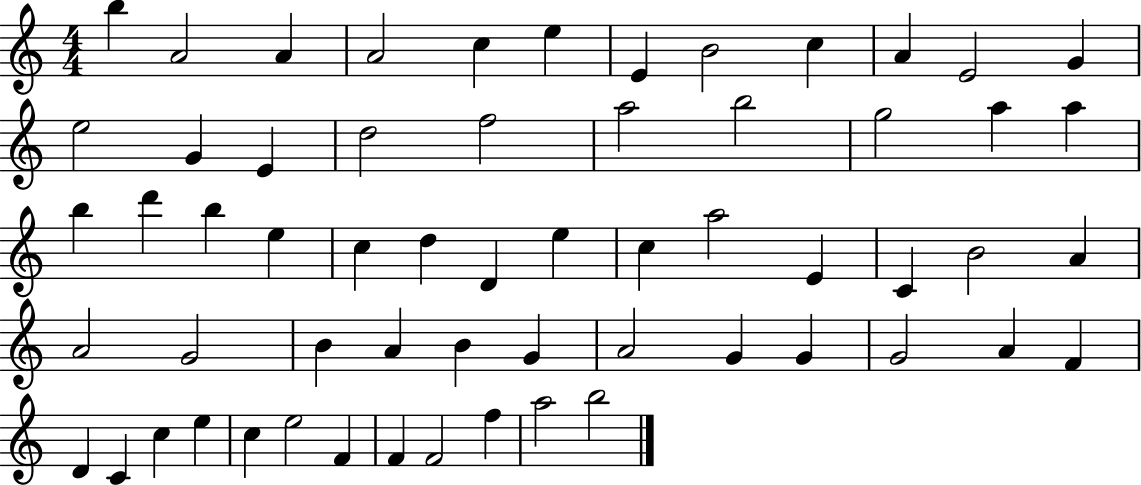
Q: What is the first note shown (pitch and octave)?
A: B5